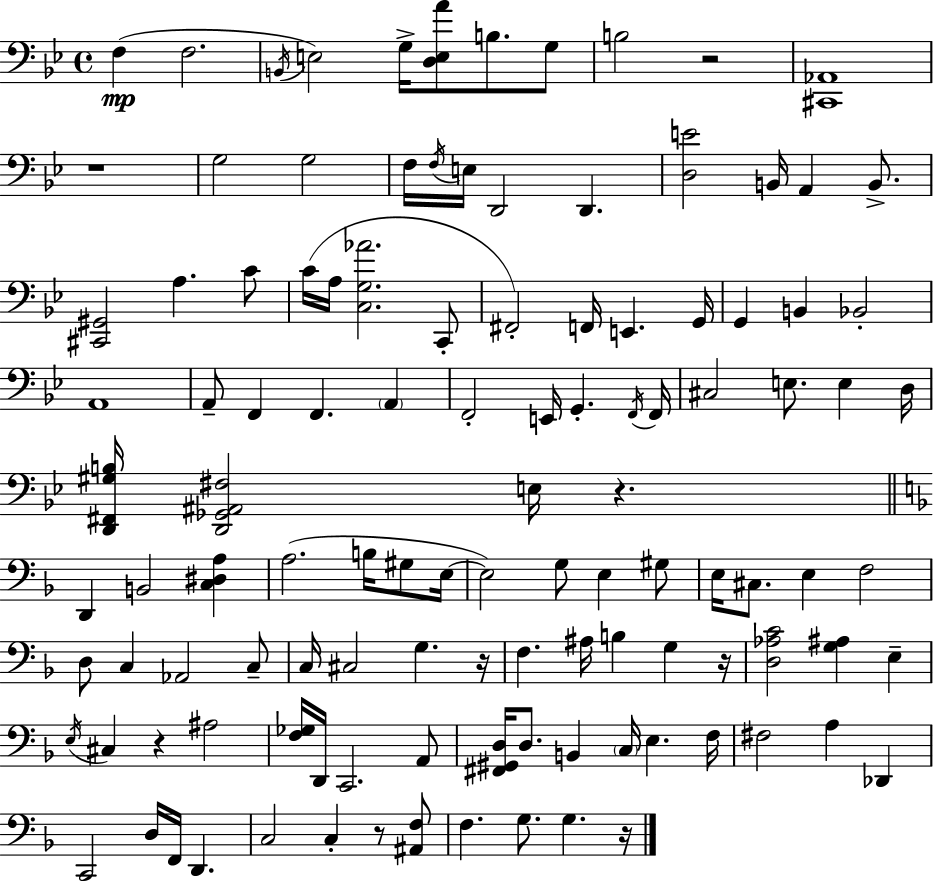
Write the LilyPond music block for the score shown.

{
  \clef bass
  \time 4/4
  \defaultTimeSignature
  \key g \minor
  f4(\mp f2. | \acciaccatura { b,16 } e2) g16-> <d e a'>8 b8. g8 | b2 r2 | <cis, aes,>1 | \break r1 | g2 g2 | f16 \acciaccatura { f16 } e16 d,2 d,4. | <d e'>2 b,16 a,4 b,8.-> | \break <cis, gis,>2 a4. c'8 | c'16( a16 <c g aes'>2. c,8-. | fis,2-.) f,16 e,4. g,16 | g,4 b,4 bes,2-. | \break a,1 | a,8-- f,4 f,4. \parenthesize a,4 | f,2-. e,16 g,4.-. \acciaccatura { f,16 } f,16 | cis2 e8. e4 d16 | \break <d, fis, gis b>16 <d, ges, ais, fis>2 e16 r4. | \bar "||" \break \key f \major d,4 b,2 <c dis a>4 | a2.( b16 gis8 e16~ | e2) g8 e4 gis8 | e16 cis8. e4 f2 | \break d8 c4 aes,2 c8-- | c16 cis2 g4. r16 | f4. ais16 b4 g4 r16 | <d aes c'>2 <g ais>4 e4-- | \break \acciaccatura { e16 } cis4 r4 ais2 | <f ges>16 d,16 c,2. a,8 | <fis, gis, d>16 d8. b,4 \parenthesize c16 e4. f16 | fis2 a4 des,4 | \break c,2 d16 f,16 d,4. | c2 c4-. r8 <ais, f>8 | f4. g8. g4. r16 | \bar "|."
}